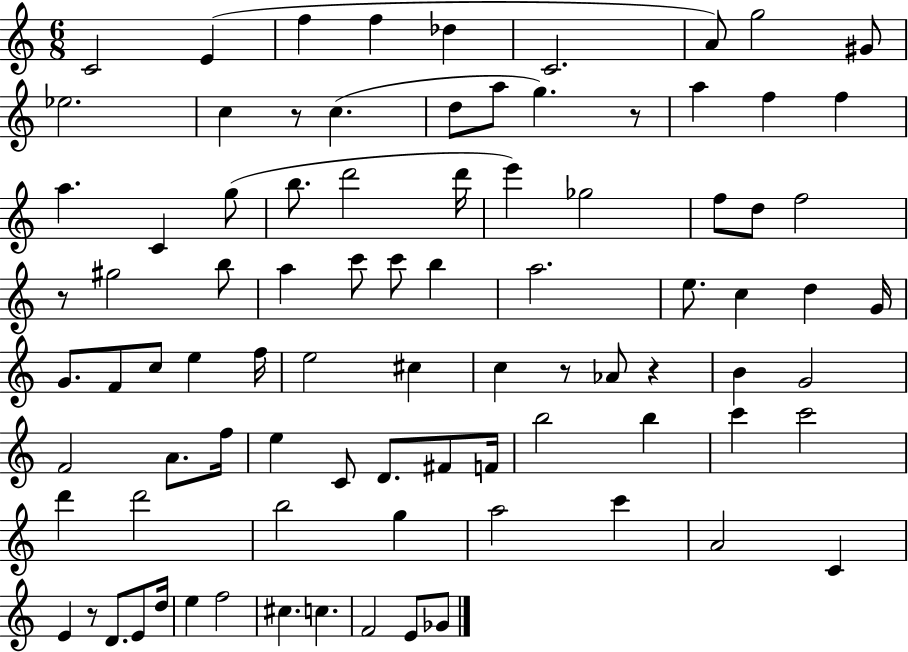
X:1
T:
M:6/8
L:1/8
K:C
C4 (E2 | f2 f2 _d2 | C6 | A) g4 ^G |
_e6 | c2 z (c3 | d a g3) z | a2 f2 f2 |
a3 C2 (g | b3/2 d'4 d'/2 | e'2) _g4 | f d f4 |
z ^g4 b | a2 c' c' b2 | a6 | e3/2 c2 d2 G/2 |
G3/2 F c e2 f/2 | e4 ^c2 | c2 z _A z2 | B2 G4 |
F4 A3/2 f/2 | e2 C D3/2 ^F =F/2 | b4 b2 | c'2 c'4 |
d'2 d'4 | b4 g2 | a4 c'2 | A4 C2 |
E2 z D3/2 E d/2 | e2 f4 | ^c3 =c3 | F4 E _G |]